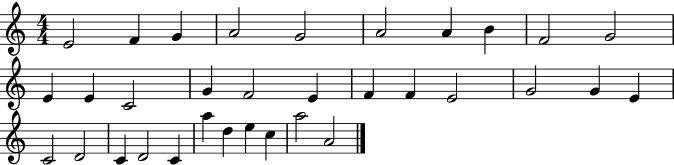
{
  \clef treble
  \numericTimeSignature
  \time 4/4
  \key c \major
  e'2 f'4 g'4 | a'2 g'2 | a'2 a'4 b'4 | f'2 g'2 | \break e'4 e'4 c'2 | g'4 f'2 e'4 | f'4 f'4 e'2 | g'2 g'4 e'4 | \break c'2 d'2 | c'4 d'2 c'4 | a''4 d''4 e''4 c''4 | a''2 a'2 | \break \bar "|."
}